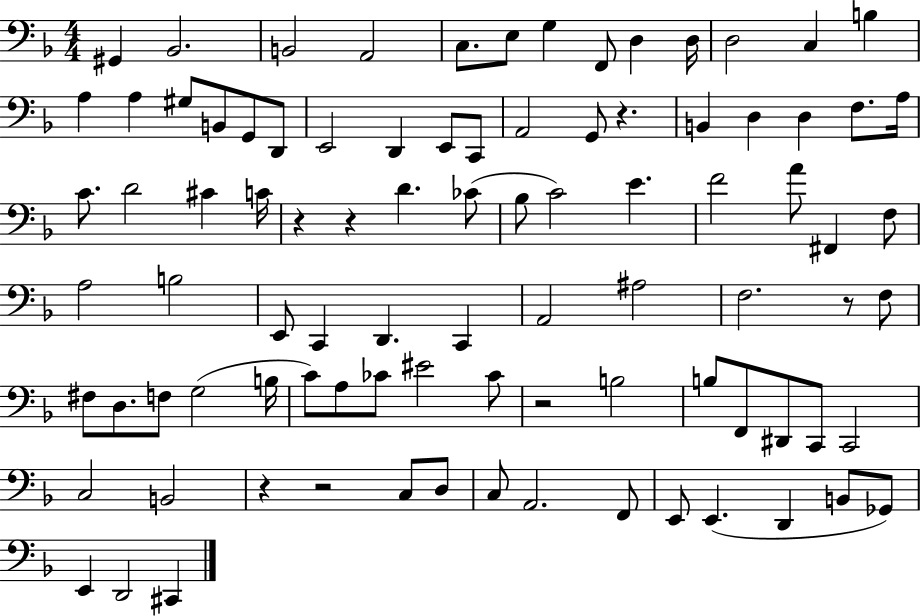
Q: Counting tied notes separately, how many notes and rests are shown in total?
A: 91